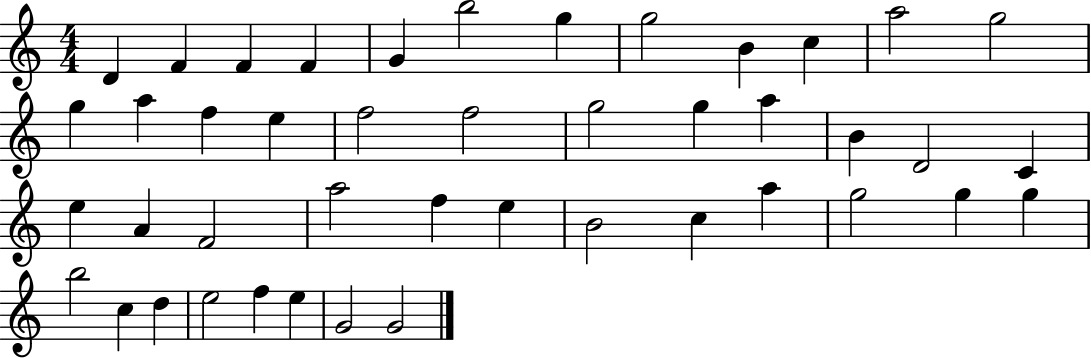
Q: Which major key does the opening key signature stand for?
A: C major